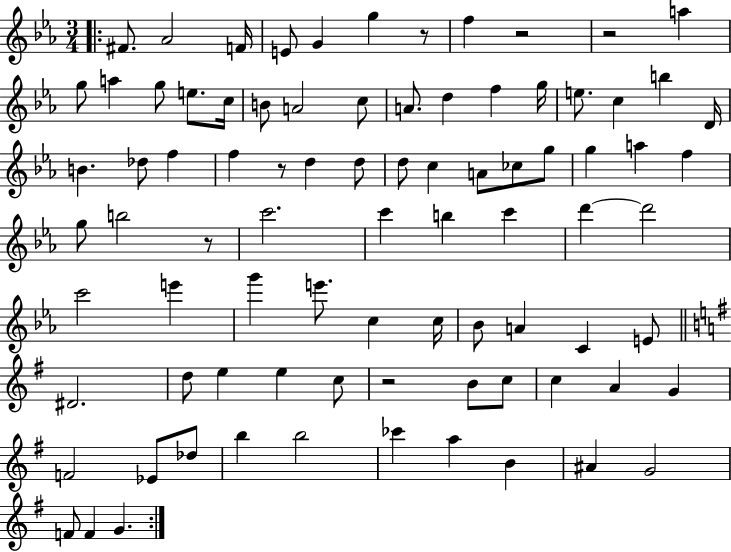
F#4/e. Ab4/h F4/s E4/e G4/q G5/q R/e F5/q R/h R/h A5/q G5/e A5/q G5/e E5/e. C5/s B4/e A4/h C5/e A4/e. D5/q F5/q G5/s E5/e. C5/q B5/q D4/s B4/q. Db5/e F5/q F5/q R/e D5/q D5/e D5/e C5/q A4/e Cb5/e G5/e G5/q A5/q F5/q G5/e B5/h R/e C6/h. C6/q B5/q C6/q D6/q D6/h C6/h E6/q G6/q E6/e. C5/q C5/s Bb4/e A4/q C4/q E4/e D#4/h. D5/e E5/q E5/q C5/e R/h B4/e C5/e C5/q A4/q G4/q F4/h Eb4/e Db5/e B5/q B5/h Cb6/q A5/q B4/q A#4/q G4/h F4/e F4/q G4/q.